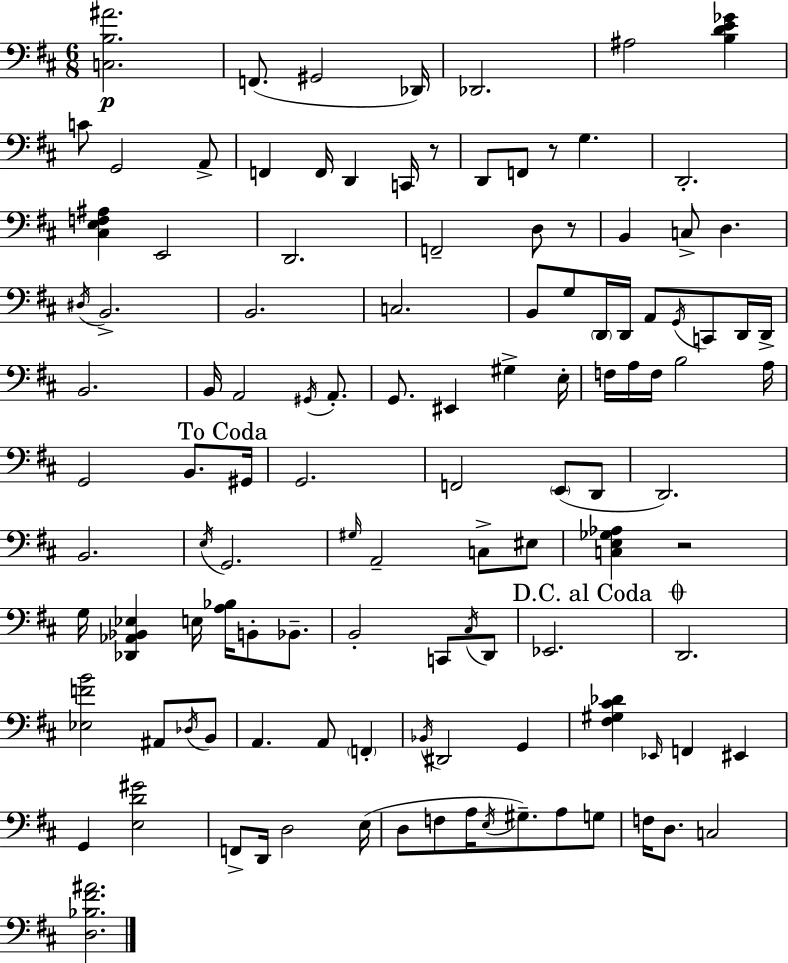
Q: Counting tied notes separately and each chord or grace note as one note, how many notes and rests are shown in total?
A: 116